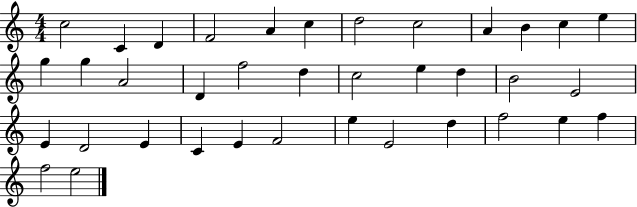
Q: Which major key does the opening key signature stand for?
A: C major